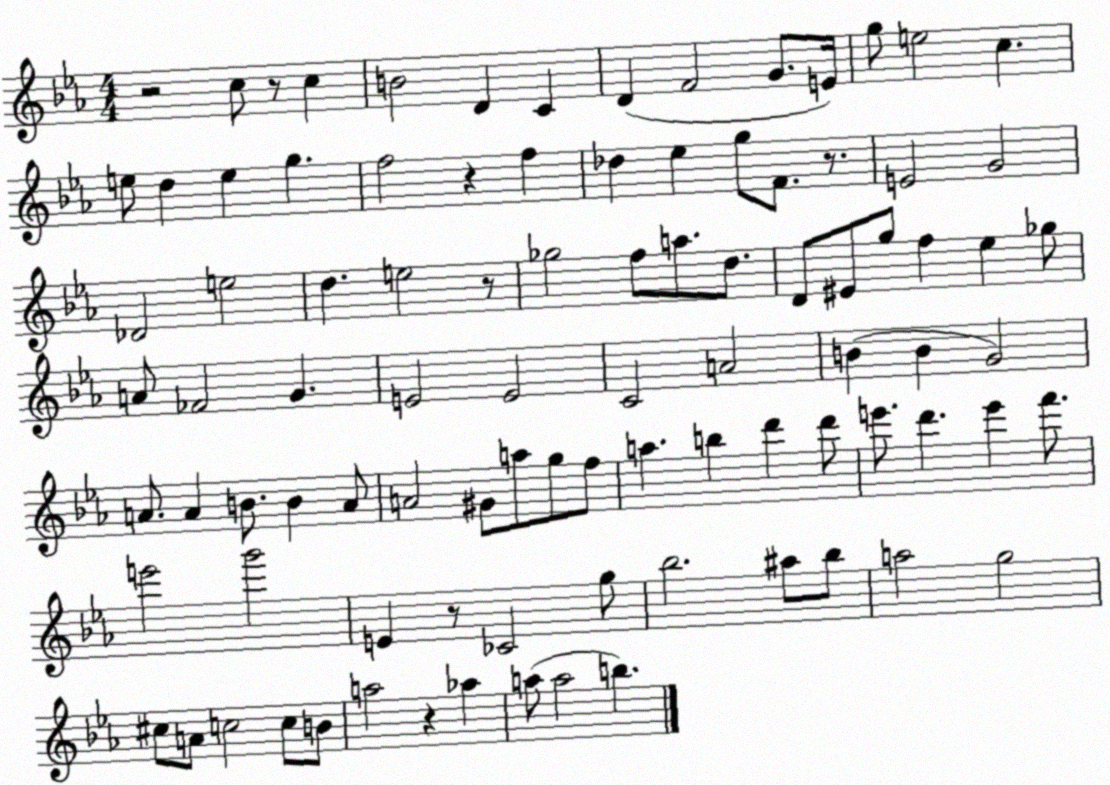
X:1
T:
M:4/4
L:1/8
K:Eb
z4 c z c2 | =B4 D2 C2 | (D2 F4 G3/2 =E/2) | g =e4 c3 |
=e d2 =e2 g3 | f4 z2 f2 | _d2 e2 g F3/2 z3/2 | =E4 G4 |
_D4 =e4 | d3 =e4 z | _g4 f =a3/2 d3/2 | D ^E g f2 _e2 _g |
=A _F4 G3 | =E4 =E4 | C4 =A4 | (=B2 =B2 G4) |
=A3/2 =A2 =B3/2 =B2 =A | =A4 ^G =a =g f | =a3 =b2 d'2 d' | =e'3/2 d'3 =e'2 f'3/2 |
=e'4 g'4 | =E2 z _C4 g | b6 ^a b | =a4 g4 |
^c =A =c4 =c =B | =a4 z2 _a2 | (=a =a4 =b3) |]